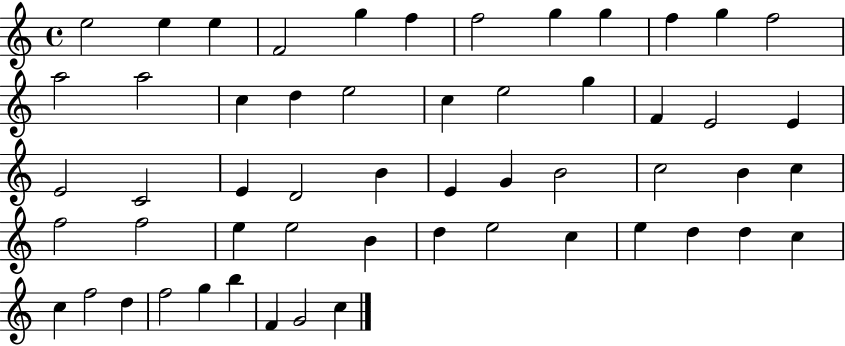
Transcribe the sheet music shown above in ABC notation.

X:1
T:
M:C
L:1/8
K:C
e4 e2 e2 | F4 g2 f2 | f4 g2 g2 | f2 g2 f4 |
a4 a4 | c2 d2 e4 | c2 e4 g2 | F2 E4 E2 |
E4 C4 | E2 D4 B2 | E2 G2 B4 | c4 B2 c2 |
f4 f4 | e2 e4 B2 | d2 e4 c2 | e2 d2 d2 c2 |
c2 f4 d2 | f4 g2 b2 | F2 G4 c2 |]